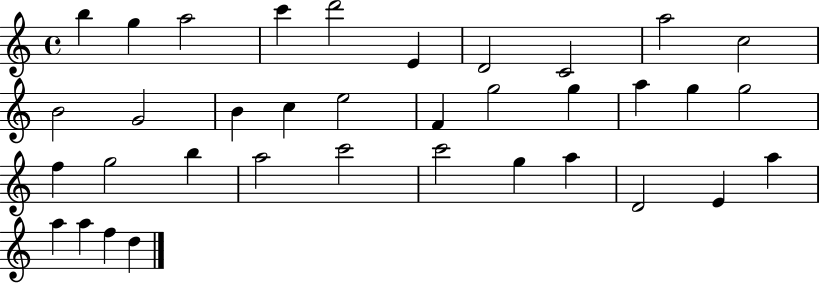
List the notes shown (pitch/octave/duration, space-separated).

B5/q G5/q A5/h C6/q D6/h E4/q D4/h C4/h A5/h C5/h B4/h G4/h B4/q C5/q E5/h F4/q G5/h G5/q A5/q G5/q G5/h F5/q G5/h B5/q A5/h C6/h C6/h G5/q A5/q D4/h E4/q A5/q A5/q A5/q F5/q D5/q